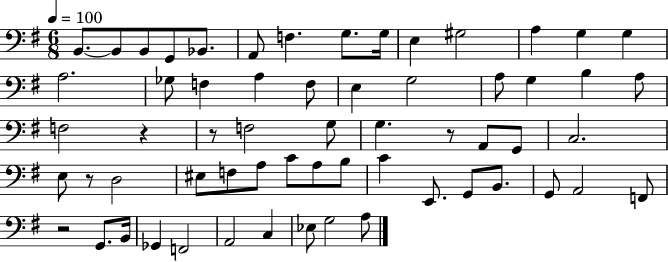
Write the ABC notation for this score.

X:1
T:
M:6/8
L:1/8
Q:1/4=100
K:G clef=bass
B,,3/2- B,, B,, G,, _B,,3/2 | A,, =F,3 G,3/2 G,/2 | E,2 ^G,4 | A,2 G,2 G,2 |
A,6 | _G, =F,2 A,2 =F, | E,2 G,4 | A, G,2 B,2 A, |
=F,4 z2 | z =F,4 G, | G,3 z A,, G,, | C,6 |
E, z D,4 | ^E, =F, A, C A, B, | C2 E,,3/2 G,, B,,3/2 | G,, A,,4 =F,, |
z4 G,,3/2 B,,/2 | _G,,2 =F,,4 | A,,4 C,2 | _E, G,4 A, |]